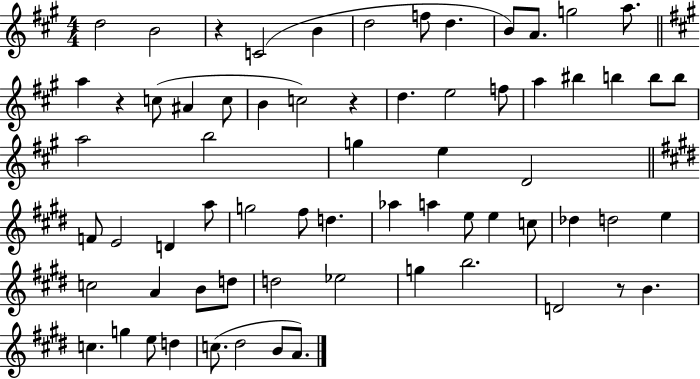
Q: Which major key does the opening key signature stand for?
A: A major